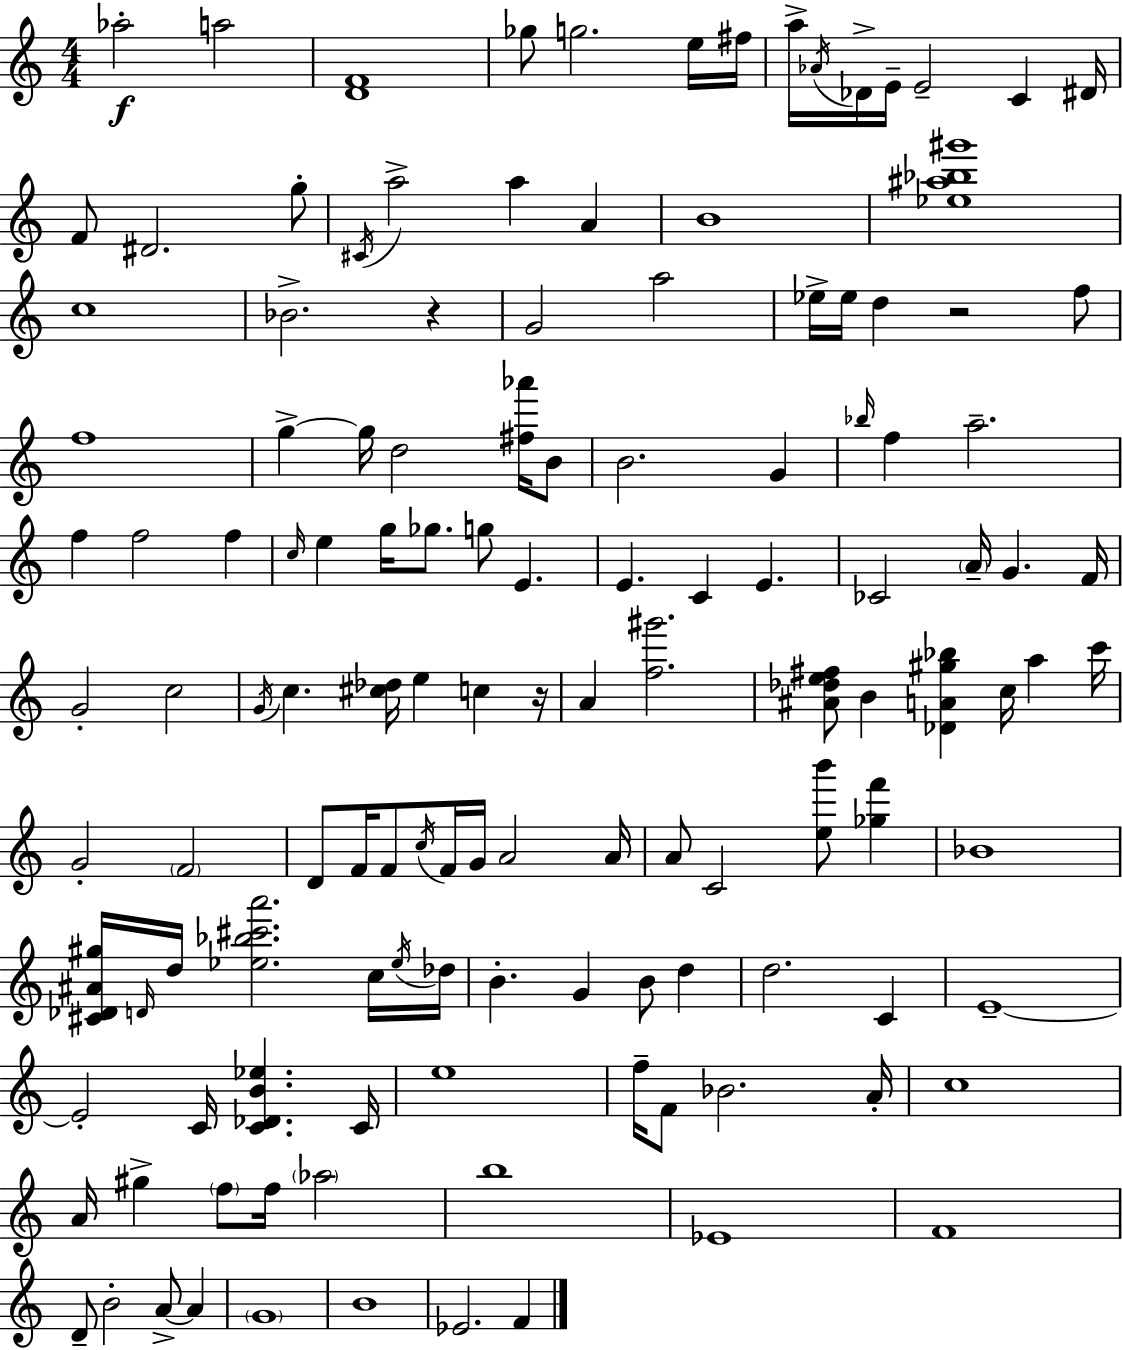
{
  \clef treble
  \numericTimeSignature
  \time 4/4
  \key a \minor
  aes''2-.\f a''2 | <d' f'>1 | ges''8 g''2. e''16 fis''16 | a''16-> \acciaccatura { aes'16 } des'16-> e'16-- e'2-- c'4 dis'16 | \break f'8 dis'2. g''8-. | \acciaccatura { cis'16 } a''2-> a''4 a'4 | b'1 | <ees'' ais'' bes'' gis'''>1 | \break c''1 | bes'2.-> r4 | g'2 a''2 | ees''16-> ees''16 d''4 r2 f''8 | \break f''1 | g''4->~ g''16 d''2 <fis'' aes'''>16 b'8 | b'2. g'4 | \grace { bes''16 } f''4 a''2.-- | \break f''4 f''2 f''4 | \grace { c''16 } e''4 g''16 ges''8. g''8 e'4. | e'4. c'4 e'4. | ces'2 \parenthesize a'16-- g'4. f'16 | \break g'2-. c''2 | \acciaccatura { g'16 } c''4. <cis'' des''>16 e''4 c''4 r16 | a'4 <f'' gis'''>2. | <ais' des'' e'' fis''>8 b'4 <des' a' gis'' bes''>4 c''16 a''4 c'''16 | \break g'2-. \parenthesize f'2 | d'8 f'16 f'8 \acciaccatura { c''16 } f'16 g'16 a'2 a'16 | a'8 c'2 <e'' b'''>8 <ges'' f'''>4 | bes'1 | \break <cis' des' ais' gis''>16 \grace { d'16 } d''16 <ees'' bes'' cis''' a'''>2. c''16 \acciaccatura { ees''16 } des''16 | b'4.-. g'4 b'8 d''4 | d''2. c'4 | e'1--~ | \break e'2-. c'16 <c' des' b' ees''>4. c'16 | e''1 | f''16-- f'8 bes'2. a'16-. | c''1 | \break a'16 gis''4-> \parenthesize f''8 f''16 \parenthesize aes''2 | b''1 | ees'1 | f'1 | \break d'8-- b'2-. a'8->~ a'4 | \parenthesize g'1 | b'1 | ees'2. f'4 | \break \bar "|."
}